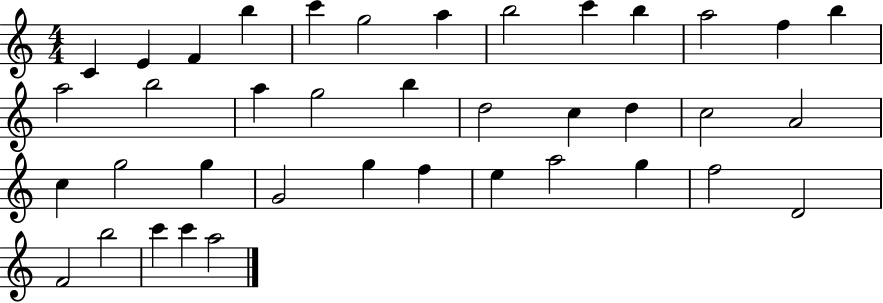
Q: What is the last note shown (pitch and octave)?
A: A5